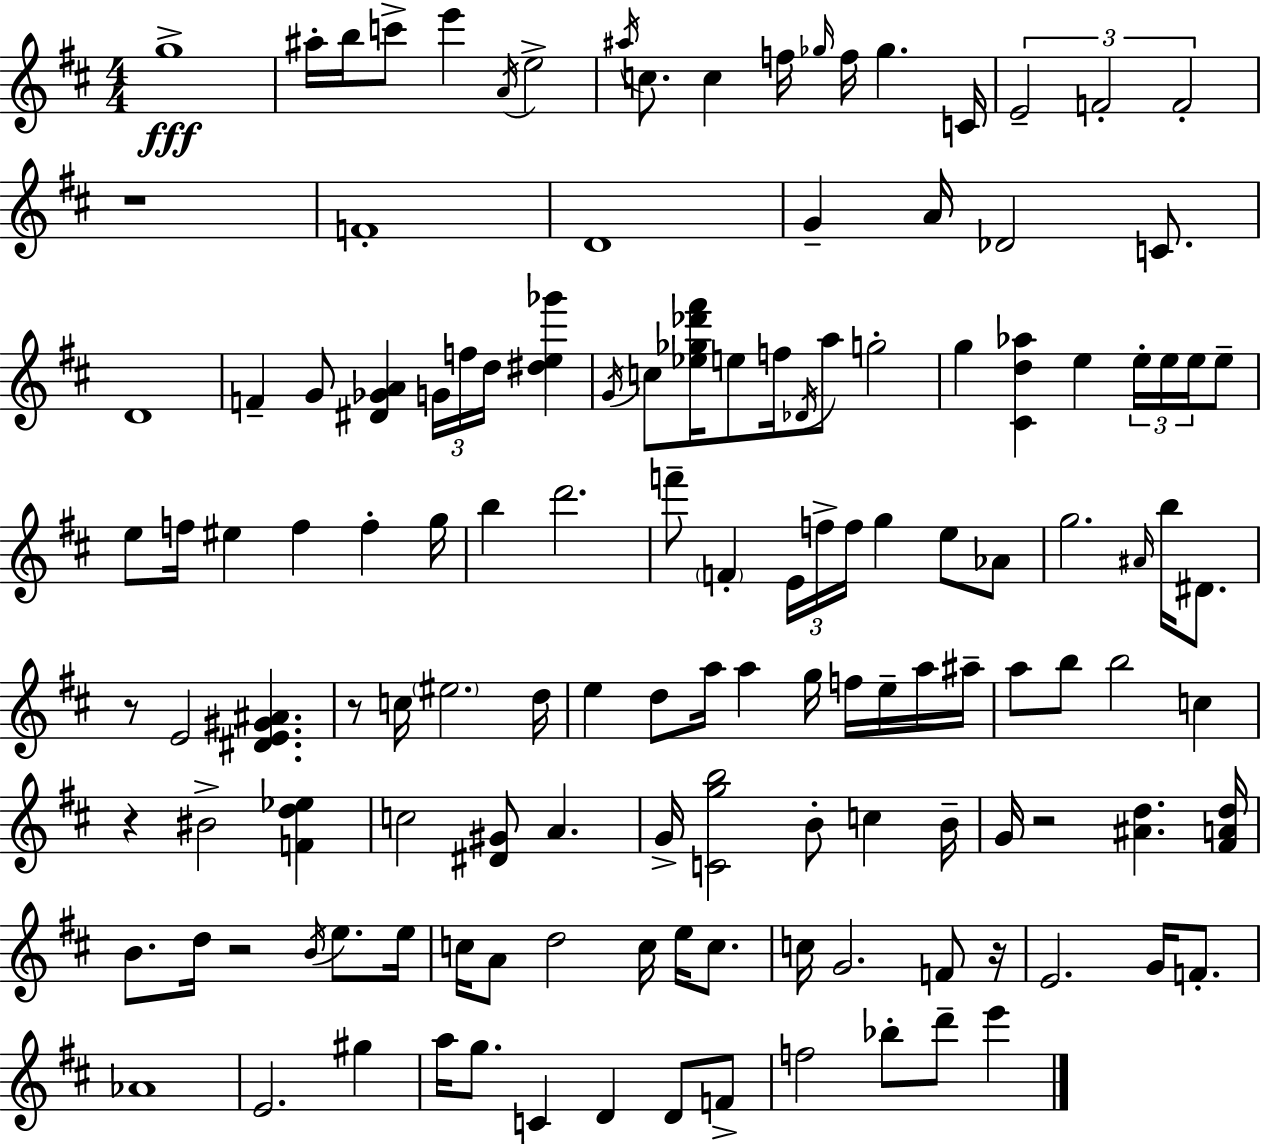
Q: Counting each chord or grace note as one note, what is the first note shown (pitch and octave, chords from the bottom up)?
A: G5